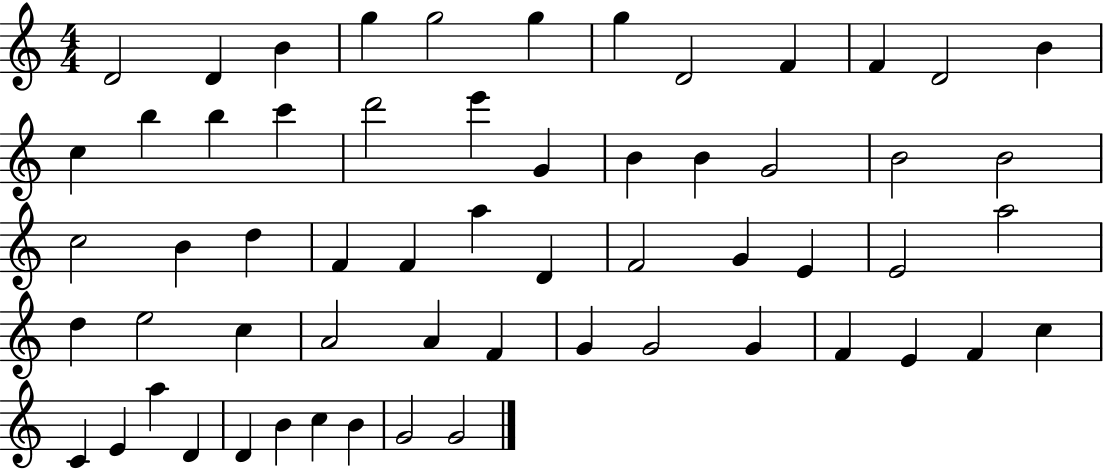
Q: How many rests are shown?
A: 0